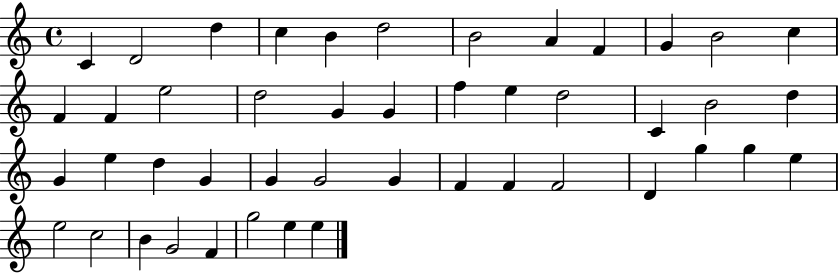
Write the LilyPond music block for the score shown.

{
  \clef treble
  \time 4/4
  \defaultTimeSignature
  \key c \major
  c'4 d'2 d''4 | c''4 b'4 d''2 | b'2 a'4 f'4 | g'4 b'2 c''4 | \break f'4 f'4 e''2 | d''2 g'4 g'4 | f''4 e''4 d''2 | c'4 b'2 d''4 | \break g'4 e''4 d''4 g'4 | g'4 g'2 g'4 | f'4 f'4 f'2 | d'4 g''4 g''4 e''4 | \break e''2 c''2 | b'4 g'2 f'4 | g''2 e''4 e''4 | \bar "|."
}